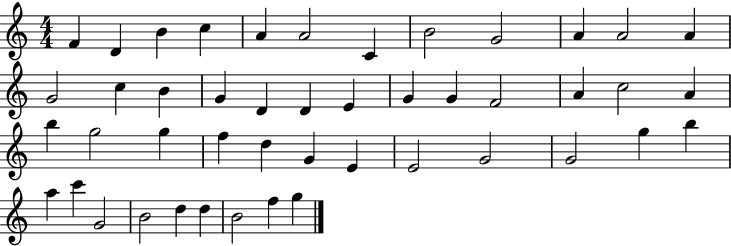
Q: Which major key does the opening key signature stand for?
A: C major